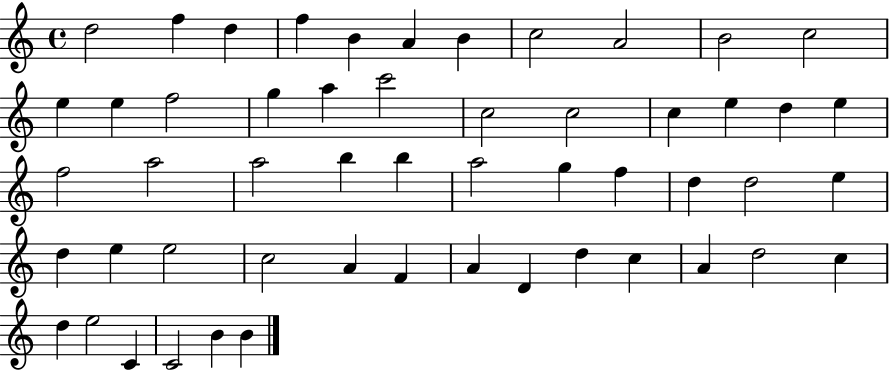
{
  \clef treble
  \time 4/4
  \defaultTimeSignature
  \key c \major
  d''2 f''4 d''4 | f''4 b'4 a'4 b'4 | c''2 a'2 | b'2 c''2 | \break e''4 e''4 f''2 | g''4 a''4 c'''2 | c''2 c''2 | c''4 e''4 d''4 e''4 | \break f''2 a''2 | a''2 b''4 b''4 | a''2 g''4 f''4 | d''4 d''2 e''4 | \break d''4 e''4 e''2 | c''2 a'4 f'4 | a'4 d'4 d''4 c''4 | a'4 d''2 c''4 | \break d''4 e''2 c'4 | c'2 b'4 b'4 | \bar "|."
}